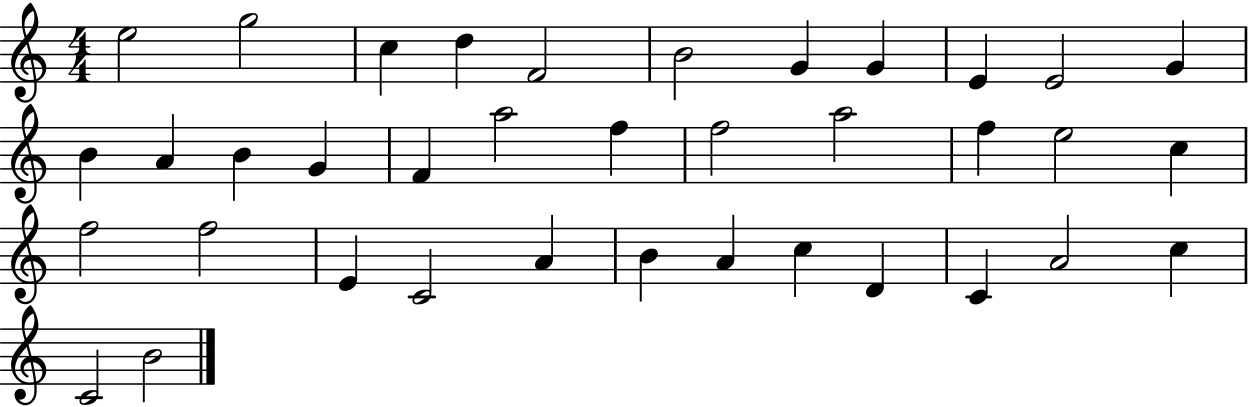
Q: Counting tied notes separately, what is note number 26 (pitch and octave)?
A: E4